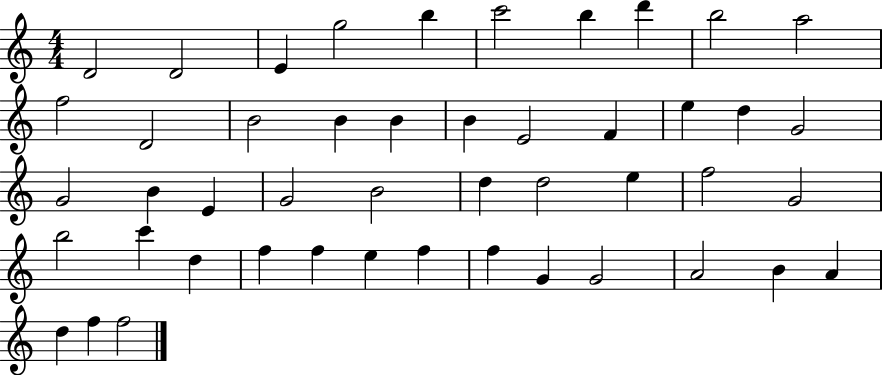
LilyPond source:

{
  \clef treble
  \numericTimeSignature
  \time 4/4
  \key c \major
  d'2 d'2 | e'4 g''2 b''4 | c'''2 b''4 d'''4 | b''2 a''2 | \break f''2 d'2 | b'2 b'4 b'4 | b'4 e'2 f'4 | e''4 d''4 g'2 | \break g'2 b'4 e'4 | g'2 b'2 | d''4 d''2 e''4 | f''2 g'2 | \break b''2 c'''4 d''4 | f''4 f''4 e''4 f''4 | f''4 g'4 g'2 | a'2 b'4 a'4 | \break d''4 f''4 f''2 | \bar "|."
}